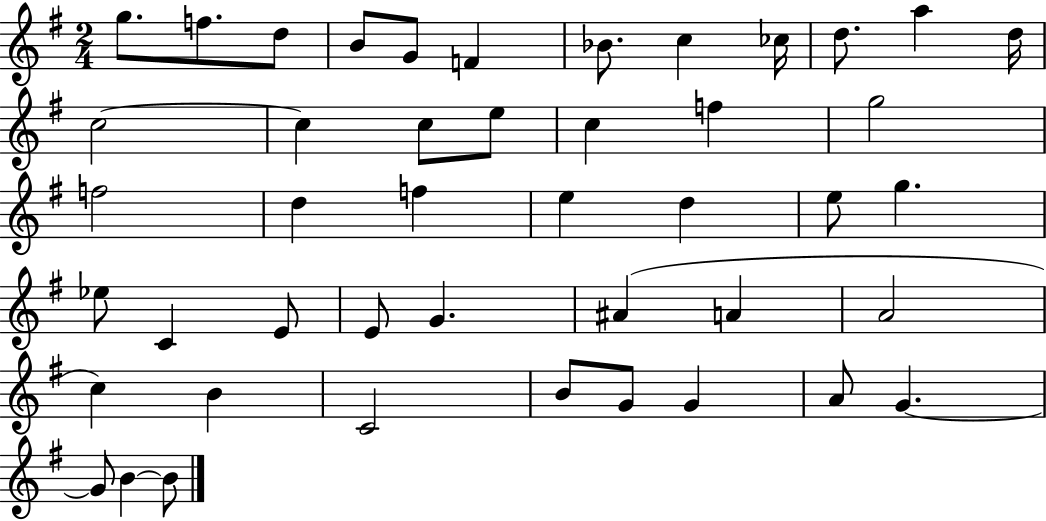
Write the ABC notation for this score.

X:1
T:
M:2/4
L:1/8
K:G
g3/2 =f3/2 d | B G =F2 | _B3/2 c2 _c/2 | d3/2 a2 d/2 |
c4- | c2 c e | c2 =f2 | g4 |
=f4 | d2 =f2 | e2 d2 | e g3 |
_e C2 =E | E G3 | (^A2 =A2 | A4 |
c2) B2 | C4 | B G G2 | A G3- |
G B2- B |]